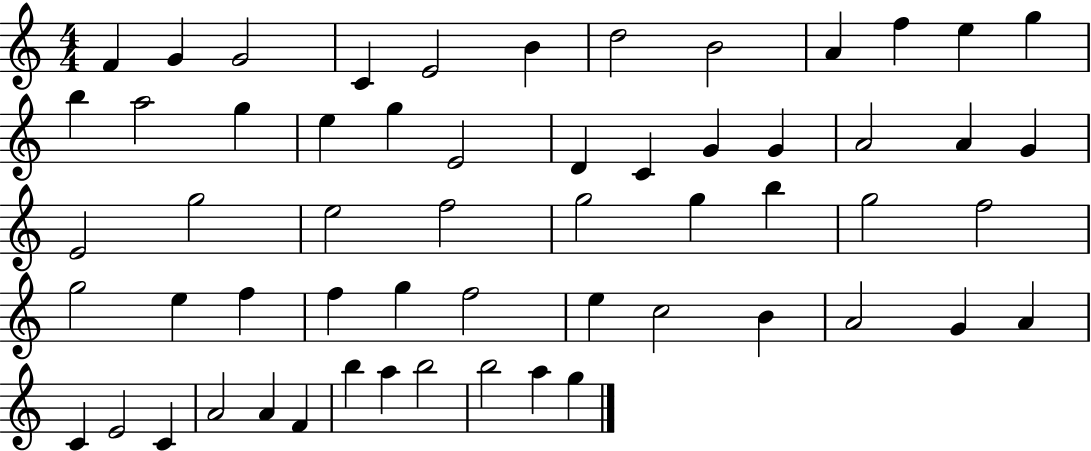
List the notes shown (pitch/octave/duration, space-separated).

F4/q G4/q G4/h C4/q E4/h B4/q D5/h B4/h A4/q F5/q E5/q G5/q B5/q A5/h G5/q E5/q G5/q E4/h D4/q C4/q G4/q G4/q A4/h A4/q G4/q E4/h G5/h E5/h F5/h G5/h G5/q B5/q G5/h F5/h G5/h E5/q F5/q F5/q G5/q F5/h E5/q C5/h B4/q A4/h G4/q A4/q C4/q E4/h C4/q A4/h A4/q F4/q B5/q A5/q B5/h B5/h A5/q G5/q